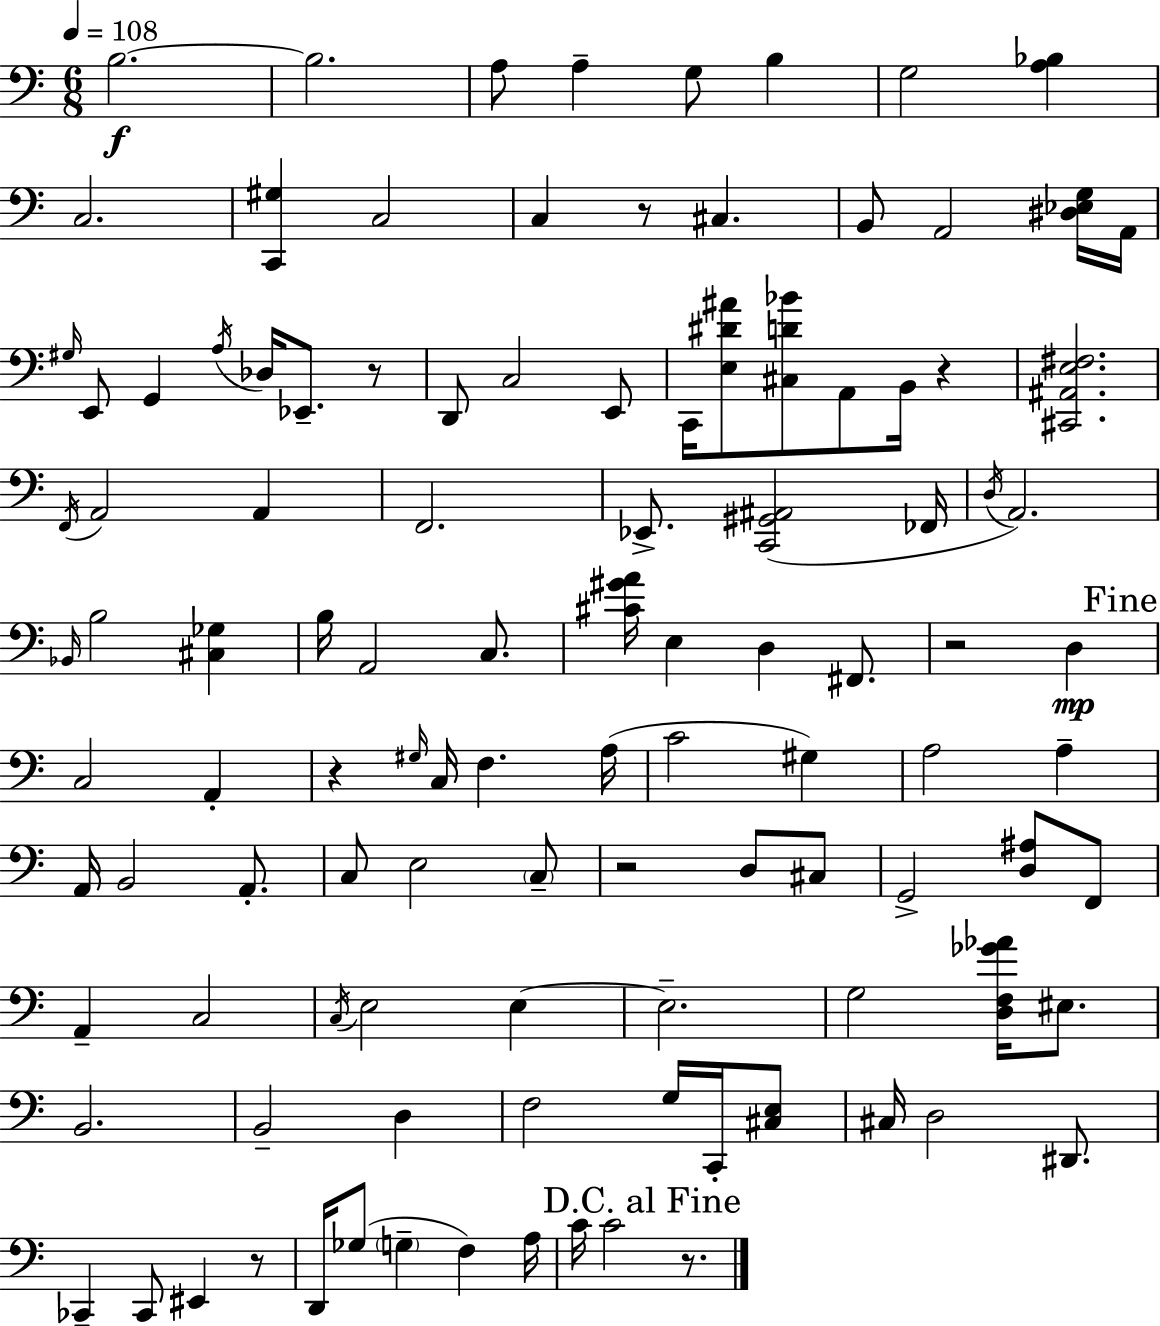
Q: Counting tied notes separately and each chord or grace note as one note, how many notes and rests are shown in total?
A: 110